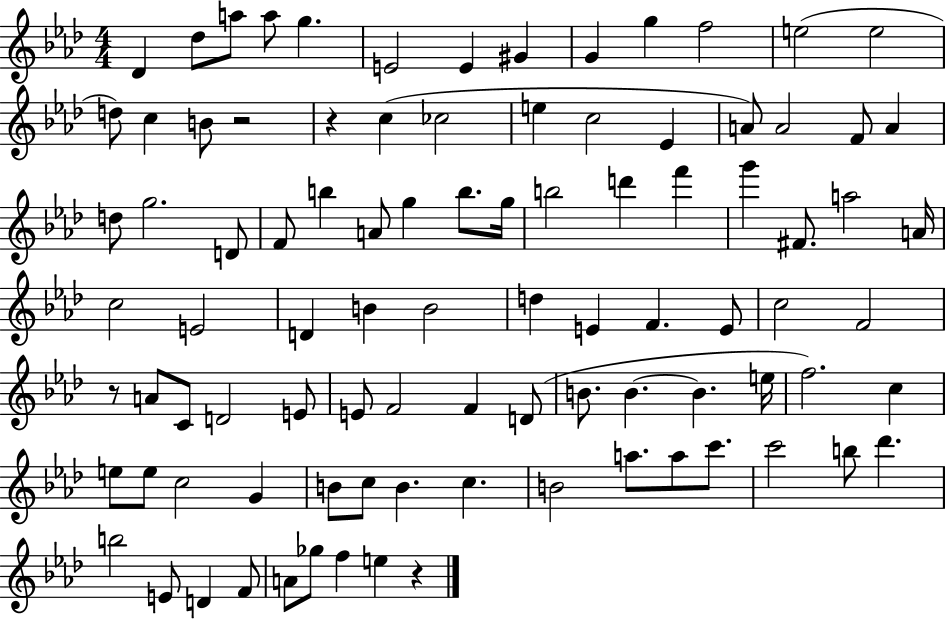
{
  \clef treble
  \numericTimeSignature
  \time 4/4
  \key aes \major
  des'4 des''8 a''8 a''8 g''4. | e'2 e'4 gis'4 | g'4 g''4 f''2 | e''2( e''2 | \break d''8) c''4 b'8 r2 | r4 c''4( ces''2 | e''4 c''2 ees'4 | a'8) a'2 f'8 a'4 | \break d''8 g''2. d'8 | f'8 b''4 a'8 g''4 b''8. g''16 | b''2 d'''4 f'''4 | g'''4 fis'8. a''2 a'16 | \break c''2 e'2 | d'4 b'4 b'2 | d''4 e'4 f'4. e'8 | c''2 f'2 | \break r8 a'8 c'8 d'2 e'8 | e'8 f'2 f'4 d'8( | b'8. b'4.~ b'4. e''16 | f''2.) c''4 | \break e''8 e''8 c''2 g'4 | b'8 c''8 b'4. c''4. | b'2 a''8. a''8 c'''8. | c'''2 b''8 des'''4. | \break b''2 e'8 d'4 f'8 | a'8 ges''8 f''4 e''4 r4 | \bar "|."
}